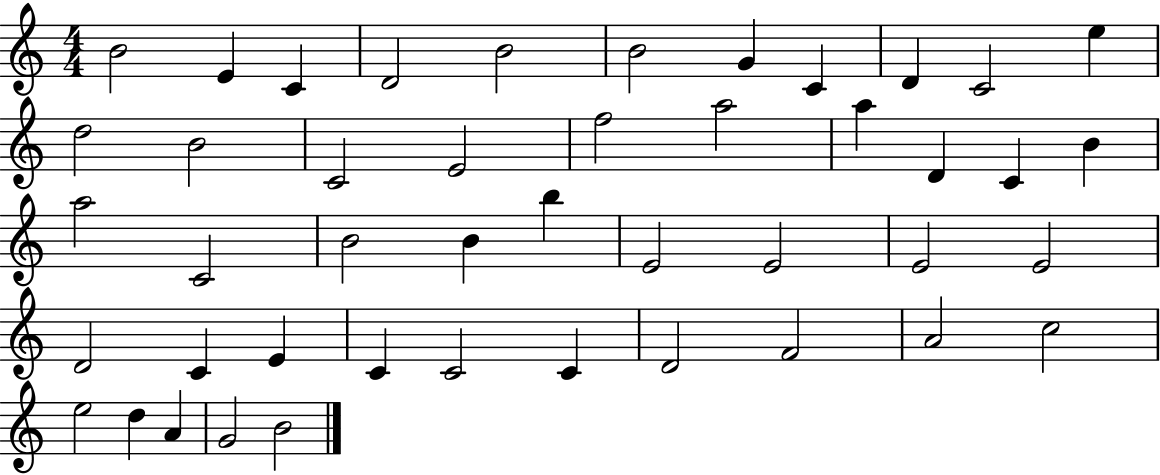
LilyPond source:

{
  \clef treble
  \numericTimeSignature
  \time 4/4
  \key c \major
  b'2 e'4 c'4 | d'2 b'2 | b'2 g'4 c'4 | d'4 c'2 e''4 | \break d''2 b'2 | c'2 e'2 | f''2 a''2 | a''4 d'4 c'4 b'4 | \break a''2 c'2 | b'2 b'4 b''4 | e'2 e'2 | e'2 e'2 | \break d'2 c'4 e'4 | c'4 c'2 c'4 | d'2 f'2 | a'2 c''2 | \break e''2 d''4 a'4 | g'2 b'2 | \bar "|."
}